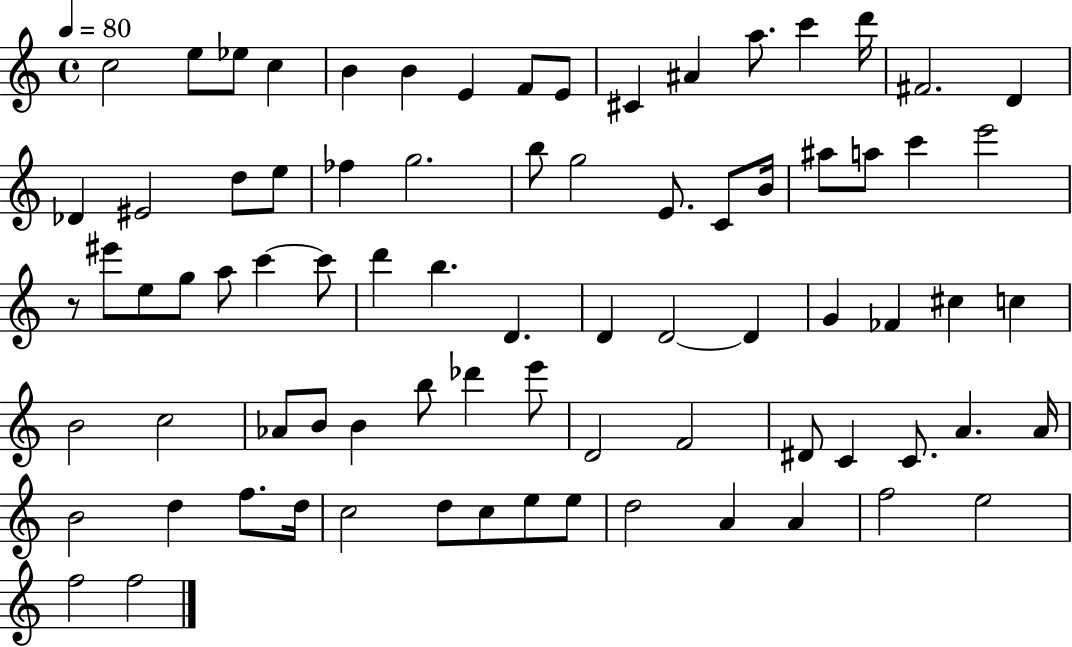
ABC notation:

X:1
T:
M:C
L:1/8
Q:1/4=80
K:C
c4 e _e c2 | B2 B2 E2 F E | ^C2 ^A2 =a3/2 =c'2 d'/2 | ^F6 D2 |
_D2 ^E4 =d =e | _f2 g6 | b g4 E3/2 C B/2 | ^a =a c'2 e'4 |
z ^e' =e g a c'2- c' | d'2 b3 D3 | D2 D4- D2 | G2 _F2 ^c2 =c2 |
B4 c4 | _A B B2 b _d'2 e' | D4 F4 | ^D C2 C3/2 A3 A/2 |
B4 d2 f3/2 d/2 | c4 d c e e | d4 A2 A2 | f4 e4 |
f4 f4 |]